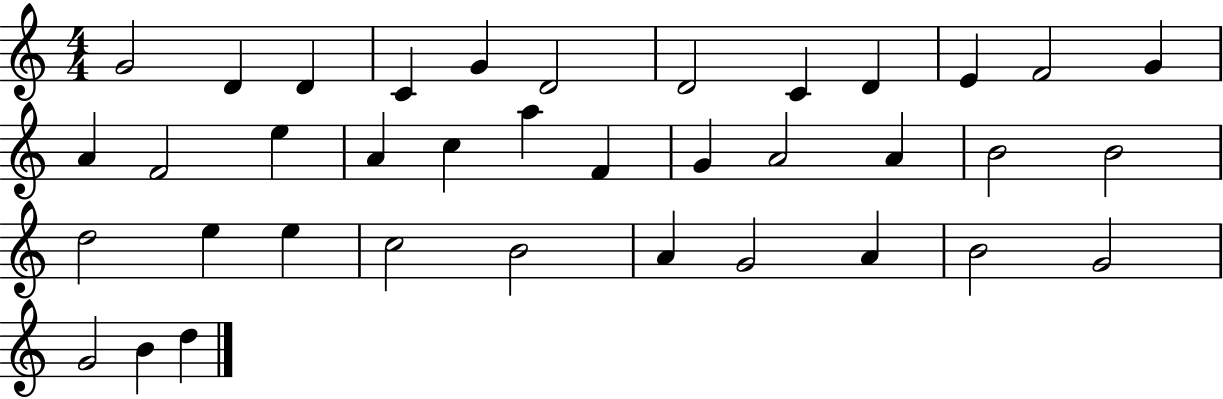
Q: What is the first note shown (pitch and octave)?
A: G4